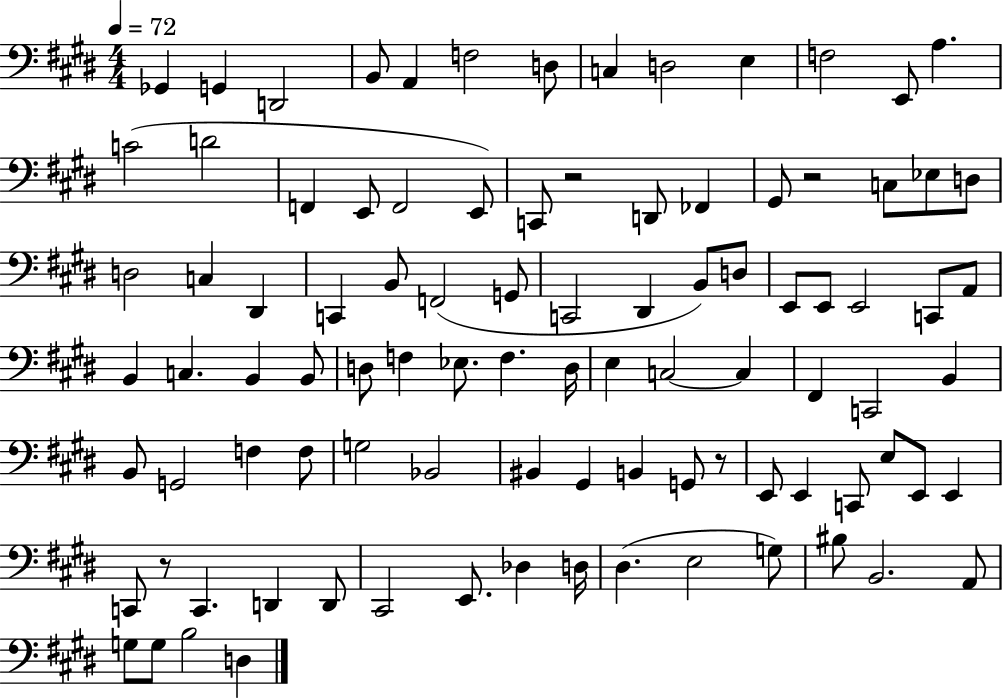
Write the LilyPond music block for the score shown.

{
  \clef bass
  \numericTimeSignature
  \time 4/4
  \key e \major
  \tempo 4 = 72
  ges,4 g,4 d,2 | b,8 a,4 f2 d8 | c4 d2 e4 | f2 e,8 a4. | \break c'2( d'2 | f,4 e,8 f,2 e,8) | c,8 r2 d,8 fes,4 | gis,8 r2 c8 ees8 d8 | \break d2 c4 dis,4 | c,4 b,8 f,2( g,8 | c,2 dis,4 b,8) d8 | e,8 e,8 e,2 c,8 a,8 | \break b,4 c4. b,4 b,8 | d8 f4 ees8. f4. d16 | e4 c2~ c4 | fis,4 c,2 b,4 | \break b,8 g,2 f4 f8 | g2 bes,2 | bis,4 gis,4 b,4 g,8 r8 | e,8 e,4 c,8 e8 e,8 e,4 | \break c,8 r8 c,4. d,4 d,8 | cis,2 e,8. des4 d16 | dis4.( e2 g8) | bis8 b,2. a,8 | \break g8 g8 b2 d4 | \bar "|."
}